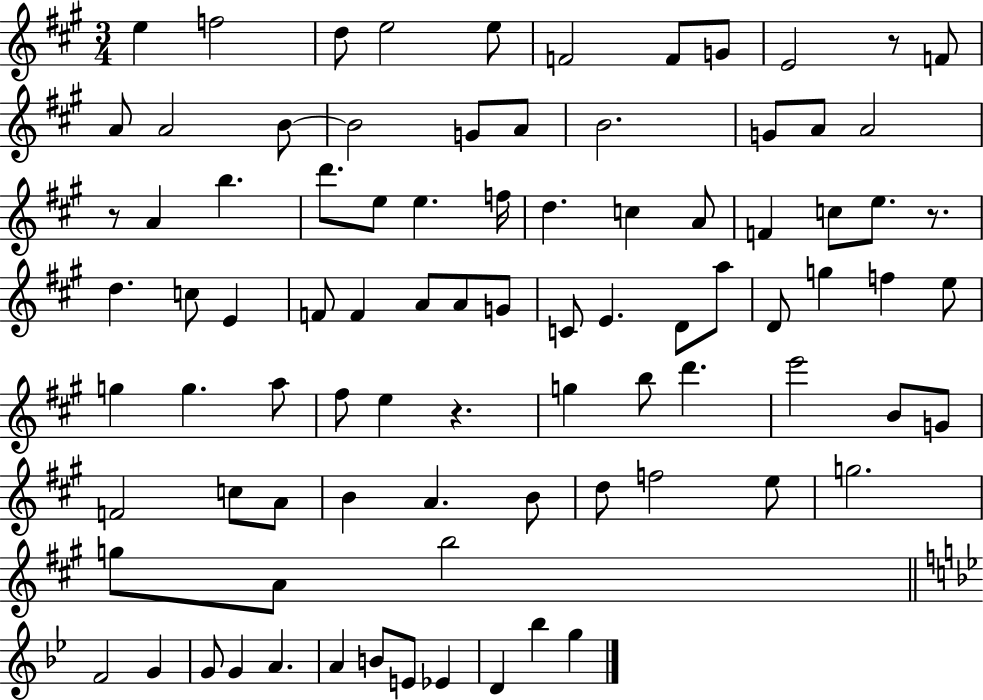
{
  \clef treble
  \numericTimeSignature
  \time 3/4
  \key a \major
  e''4 f''2 | d''8 e''2 e''8 | f'2 f'8 g'8 | e'2 r8 f'8 | \break a'8 a'2 b'8~ | b'2 g'8 a'8 | b'2. | g'8 a'8 a'2 | \break r8 a'4 b''4. | d'''8. e''8 e''4. f''16 | d''4. c''4 a'8 | f'4 c''8 e''8. r8. | \break d''4. c''8 e'4 | f'8 f'4 a'8 a'8 g'8 | c'8 e'4. d'8 a''8 | d'8 g''4 f''4 e''8 | \break g''4 g''4. a''8 | fis''8 e''4 r4. | g''4 b''8 d'''4. | e'''2 b'8 g'8 | \break f'2 c''8 a'8 | b'4 a'4. b'8 | d''8 f''2 e''8 | g''2. | \break g''8 a'8 b''2 | \bar "||" \break \key g \minor f'2 g'4 | g'8 g'4 a'4. | a'4 b'8 e'8 ees'4 | d'4 bes''4 g''4 | \break \bar "|."
}